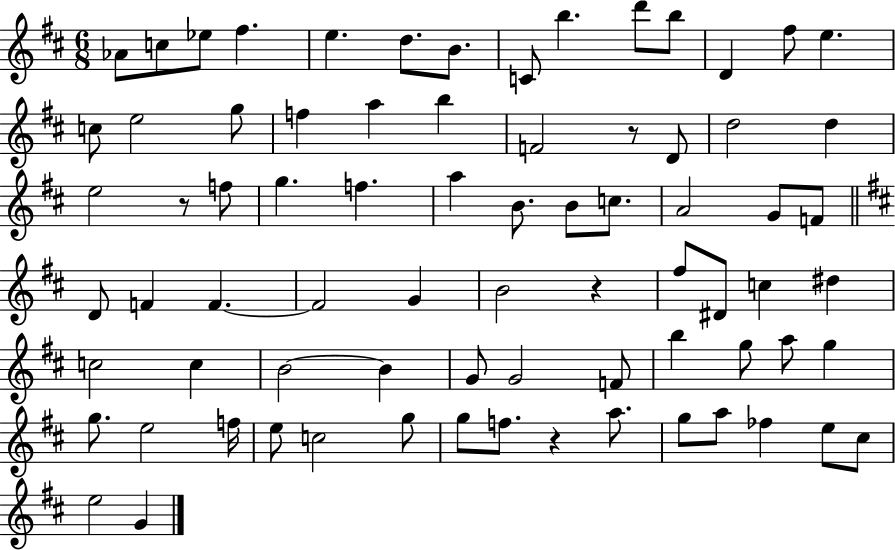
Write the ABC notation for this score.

X:1
T:
M:6/8
L:1/8
K:D
_A =c _e f3 | e3 d3/2 B3/2 | =C b3 d' b | D2 f e3 |
=c e4 g | =f2 a2 b2 | =F4 z D | d4 d2 |
e4 z =f | g3 =f3 | a2 B3/2 B =c3/2 | A4 G =F ||
K:Bm
D =F2 =F3- | =F4 G2 | B4 z2 | f ^D =c2 ^d2 |
=c4 =c2 | B4- B2 | G G4 =F | b2 g a g2 |
g3/2 e4 =f/2 | e =c4 g | g =f3/2 z2 a3/2 | g a _f2 e c |
e4 G2 |]